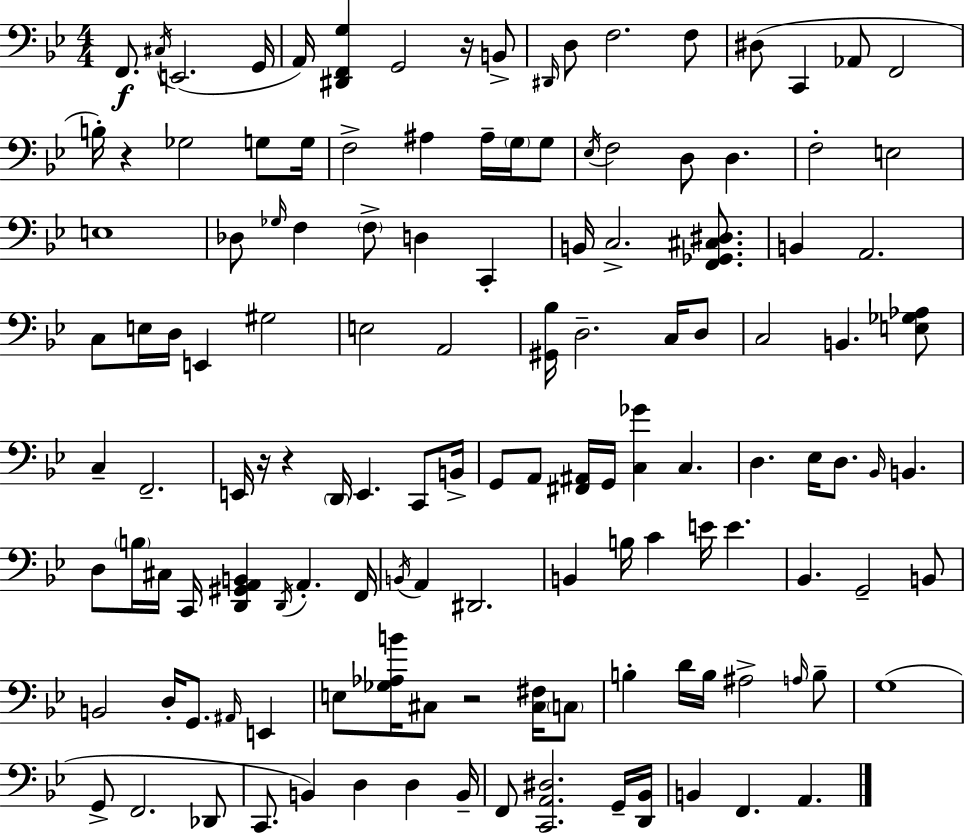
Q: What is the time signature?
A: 4/4